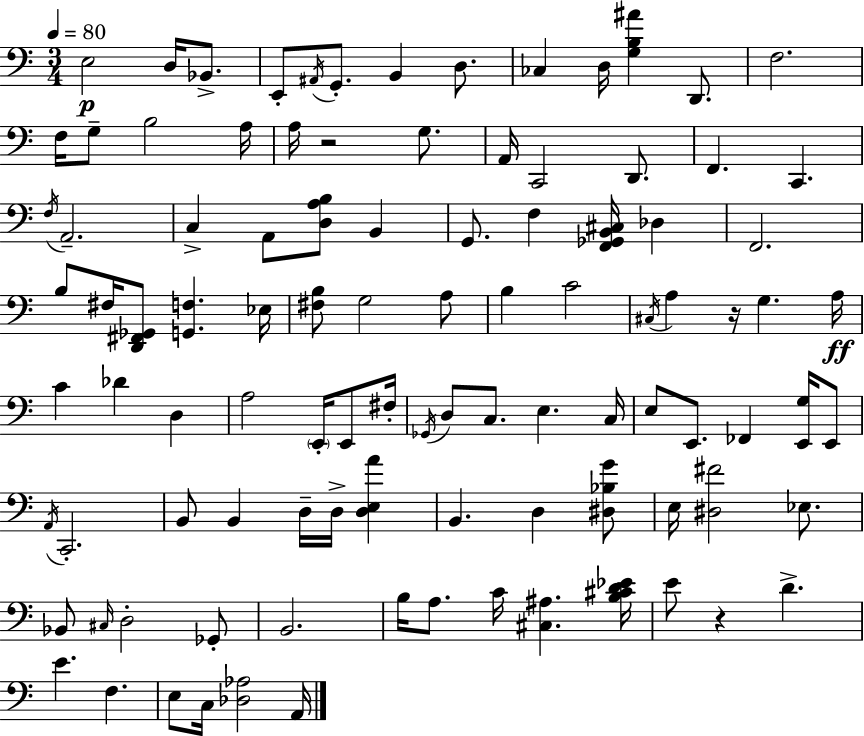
{
  \clef bass
  \numericTimeSignature
  \time 3/4
  \key a \minor
  \tempo 4 = 80
  e2\p d16 bes,8.-> | e,8-. \acciaccatura { ais,16 } g,8.-. b,4 d8. | ces4 d16 <g b ais'>4 d,8. | f2. | \break f16 g8-- b2 a16 | a16 r2 g8. | a,16 c,2 d,8. | f,4. c,4. | \break \acciaccatura { f16 } a,2.-- | c4-> a,8 <d a b>8 b,4 | g,8. f4 <f, ges, b, cis>16 des4 | f,2. | \break b8 fis16 <d, fis, ges,>8 <g, f>4. ees16 | <fis b>8 g2 a8 | b4 c'2 | \acciaccatura { cis16 } a4 r16 g4. a16\ff | \break c'4 des'4 d4 | a2 \parenthesize e,16-. e,8 fis16-. | \acciaccatura { ges,16 } d8 c8. e4. c16 | e8 e,8. fes,4 <e, g>16 e,8 | \break \acciaccatura { a,16 } c,2.-. | b,8 b,4 d16-- d16-> <d e a'>4 | b,4. d4 <dis bes g'>8 | e16 <dis fis'>2 ees8. | \break bes,8 \grace { cis16 } d2-. ges,8-. | b,2. | b16 a8. c'16 <cis ais>4. <b cis' d' ees'>16 | e'8 r4 d'4.-> | \break e'4. f4. | e8 c16 <des aes>2 a,16 | \bar "|."
}